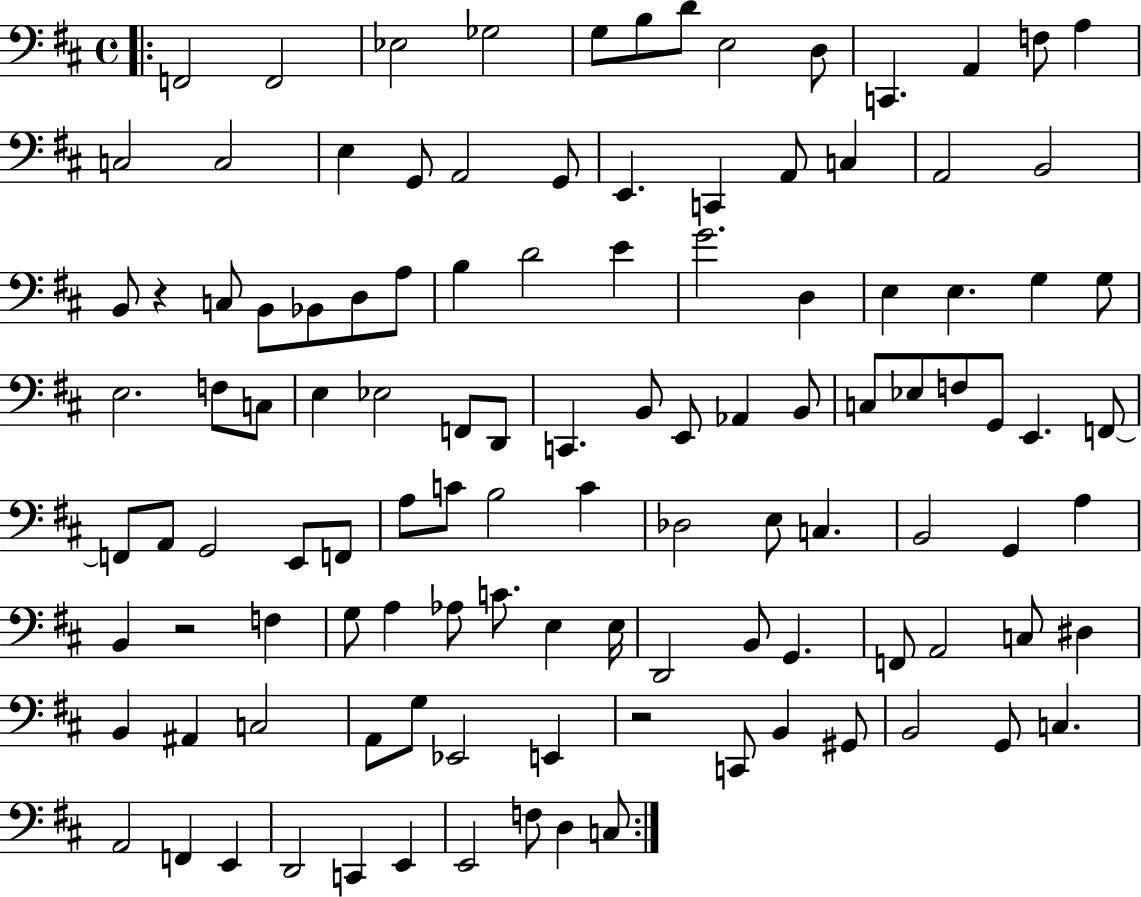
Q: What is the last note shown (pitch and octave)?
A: C3